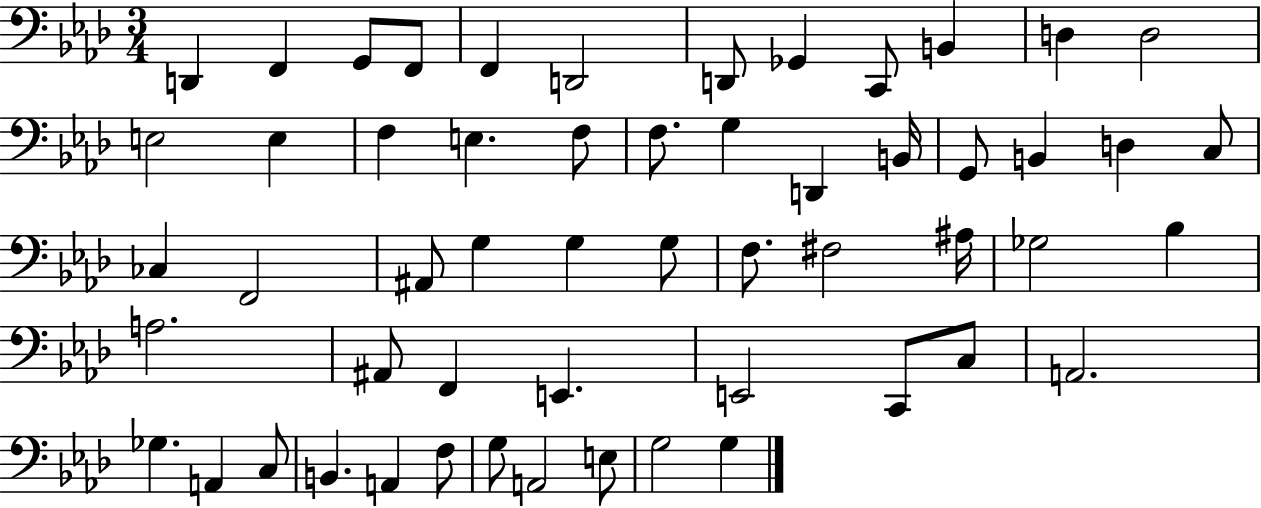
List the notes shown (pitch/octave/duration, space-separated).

D2/q F2/q G2/e F2/e F2/q D2/h D2/e Gb2/q C2/e B2/q D3/q D3/h E3/h E3/q F3/q E3/q. F3/e F3/e. G3/q D2/q B2/s G2/e B2/q D3/q C3/e Cb3/q F2/h A#2/e G3/q G3/q G3/e F3/e. F#3/h A#3/s Gb3/h Bb3/q A3/h. A#2/e F2/q E2/q. E2/h C2/e C3/e A2/h. Gb3/q. A2/q C3/e B2/q. A2/q F3/e G3/e A2/h E3/e G3/h G3/q